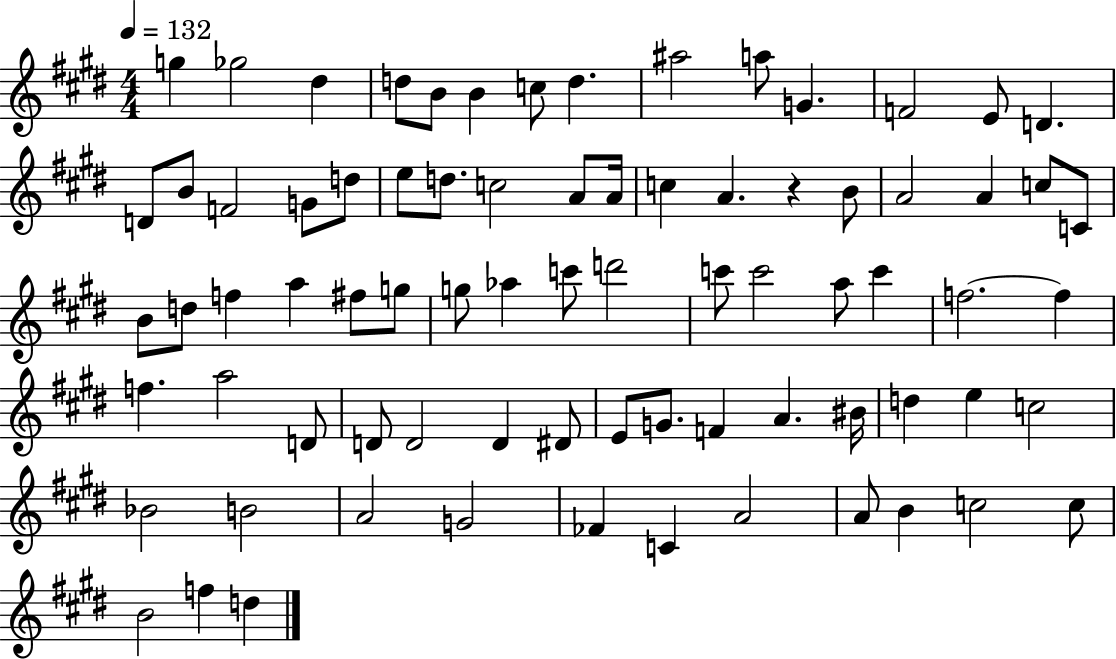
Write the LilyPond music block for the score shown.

{
  \clef treble
  \numericTimeSignature
  \time 4/4
  \key e \major
  \tempo 4 = 132
  g''4 ges''2 dis''4 | d''8 b'8 b'4 c''8 d''4. | ais''2 a''8 g'4. | f'2 e'8 d'4. | \break d'8 b'8 f'2 g'8 d''8 | e''8 d''8. c''2 a'8 a'16 | c''4 a'4. r4 b'8 | a'2 a'4 c''8 c'8 | \break b'8 d''8 f''4 a''4 fis''8 g''8 | g''8 aes''4 c'''8 d'''2 | c'''8 c'''2 a''8 c'''4 | f''2.~ f''4 | \break f''4. a''2 d'8 | d'8 d'2 d'4 dis'8 | e'8 g'8. f'4 a'4. bis'16 | d''4 e''4 c''2 | \break bes'2 b'2 | a'2 g'2 | fes'4 c'4 a'2 | a'8 b'4 c''2 c''8 | \break b'2 f''4 d''4 | \bar "|."
}